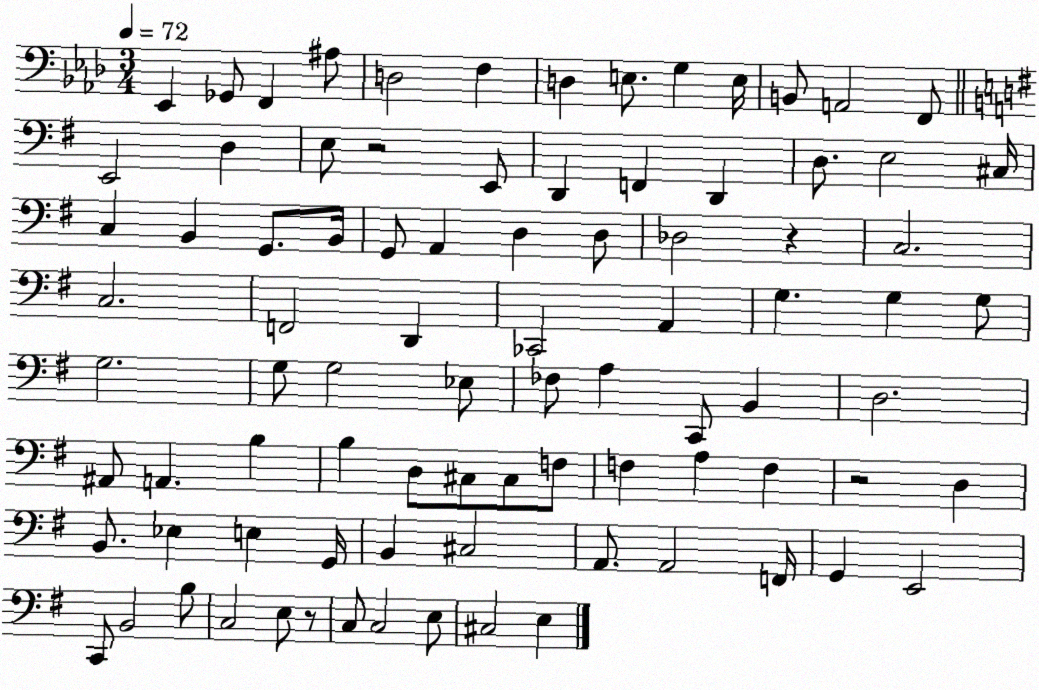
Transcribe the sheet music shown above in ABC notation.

X:1
T:
M:3/4
L:1/8
Q:1/4=72
K:Ab clef=bass
E,,2 _G,, F,,2 ^A, | =D,4 F,2 | =D,2 =E,3/2 G,2 =E,/2 | =B,, =A,,4 F,, ||
K:Em clef=bass
E,,4 D,2 | E, z4 E,, | D,,2 =F,,2 D,,2 | D,3/2 E,4 ^C,/2 |
C,2 B,,2 G,,3/2 B,,/2 | G,, A,,2 D,2 D, | _D,4 z2 | C,6 |
C,6 | =F,,4 D,,2 | _C,,4 A,,2 | G,3 G,2 G, |
G,6 | G, G,4 _E, | _F, A,2 C,, B,,2 | D,6 |
^A,, =A,,3 B,2 | B,2 D, ^C, ^C, =F, | =F,2 A,2 =F,2 | z4 D,2 |
B,,3/2 _E,2 =E,2 G,,/2 | B,,2 ^C,4 | A,,3/2 A,,4 =F,,/2 | G,,2 E,,4 |
C,, B,,4 B, | C,4 E, z | C, C,4 E, | ^C,4 E,2 |]